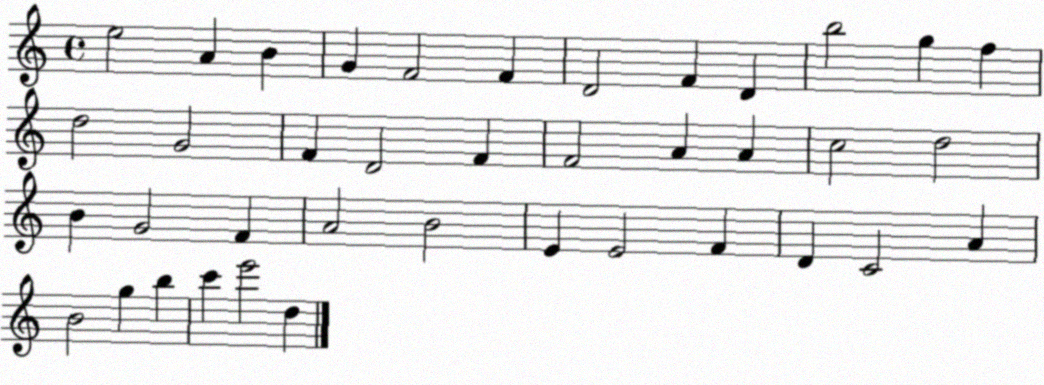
X:1
T:
M:C
L:1/8
K:C
e4 A2 B2 | G2 F4 F2 | D4 F2 D2 | b4 g2 f2 |
d4 G4 | F2 D4 F2 | F4 A2 A2 | c4 d4 |
B2 G4 F2 | A4 B4 | E2 E4 F2 | D2 C4 A2 |
B4 g2 b2 | c'2 e'4 d2 |]